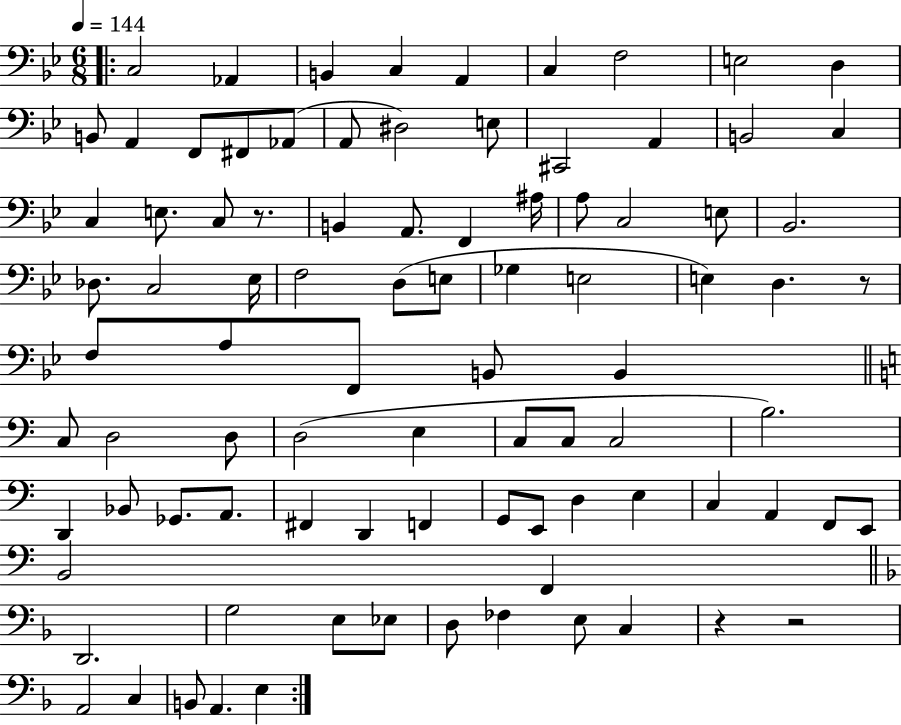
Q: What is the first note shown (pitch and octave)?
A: C3